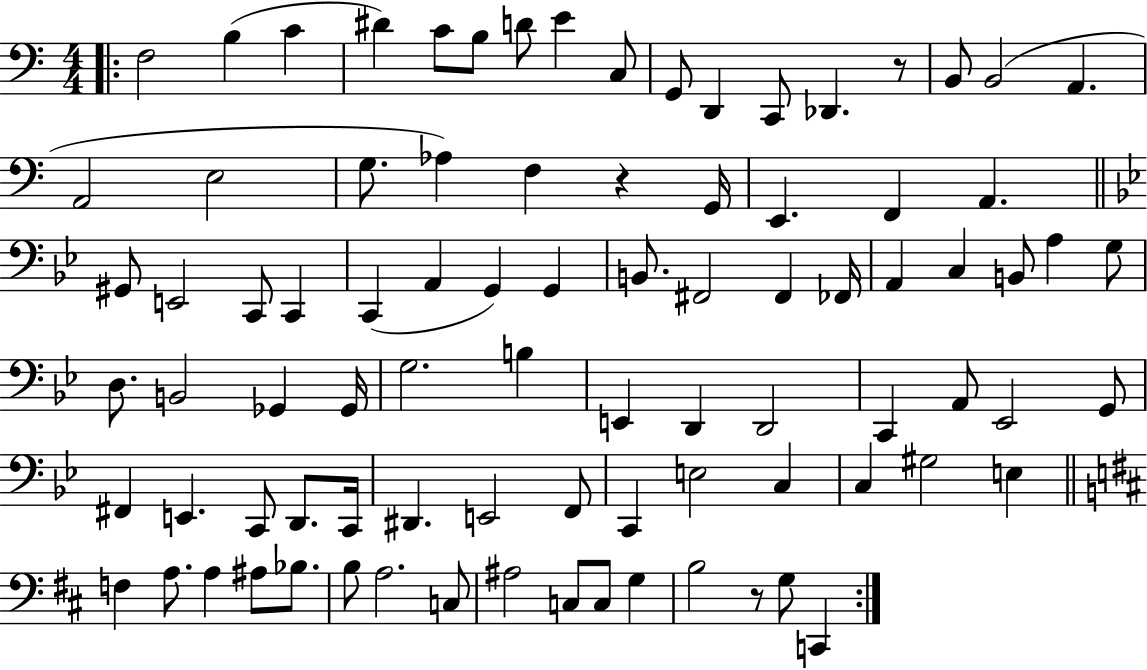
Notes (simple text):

F3/h B3/q C4/q D#4/q C4/e B3/e D4/e E4/q C3/e G2/e D2/q C2/e Db2/q. R/e B2/e B2/h A2/q. A2/h E3/h G3/e. Ab3/q F3/q R/q G2/s E2/q. F2/q A2/q. G#2/e E2/h C2/e C2/q C2/q A2/q G2/q G2/q B2/e. F#2/h F#2/q Fb2/s A2/q C3/q B2/e A3/q G3/e D3/e. B2/h Gb2/q Gb2/s G3/h. B3/q E2/q D2/q D2/h C2/q A2/e Eb2/h G2/e F#2/q E2/q. C2/e D2/e. C2/s D#2/q. E2/h F2/e C2/q E3/h C3/q C3/q G#3/h E3/q F3/q A3/e. A3/q A#3/e Bb3/e. B3/e A3/h. C3/e A#3/h C3/e C3/e G3/q B3/h R/e G3/e C2/q